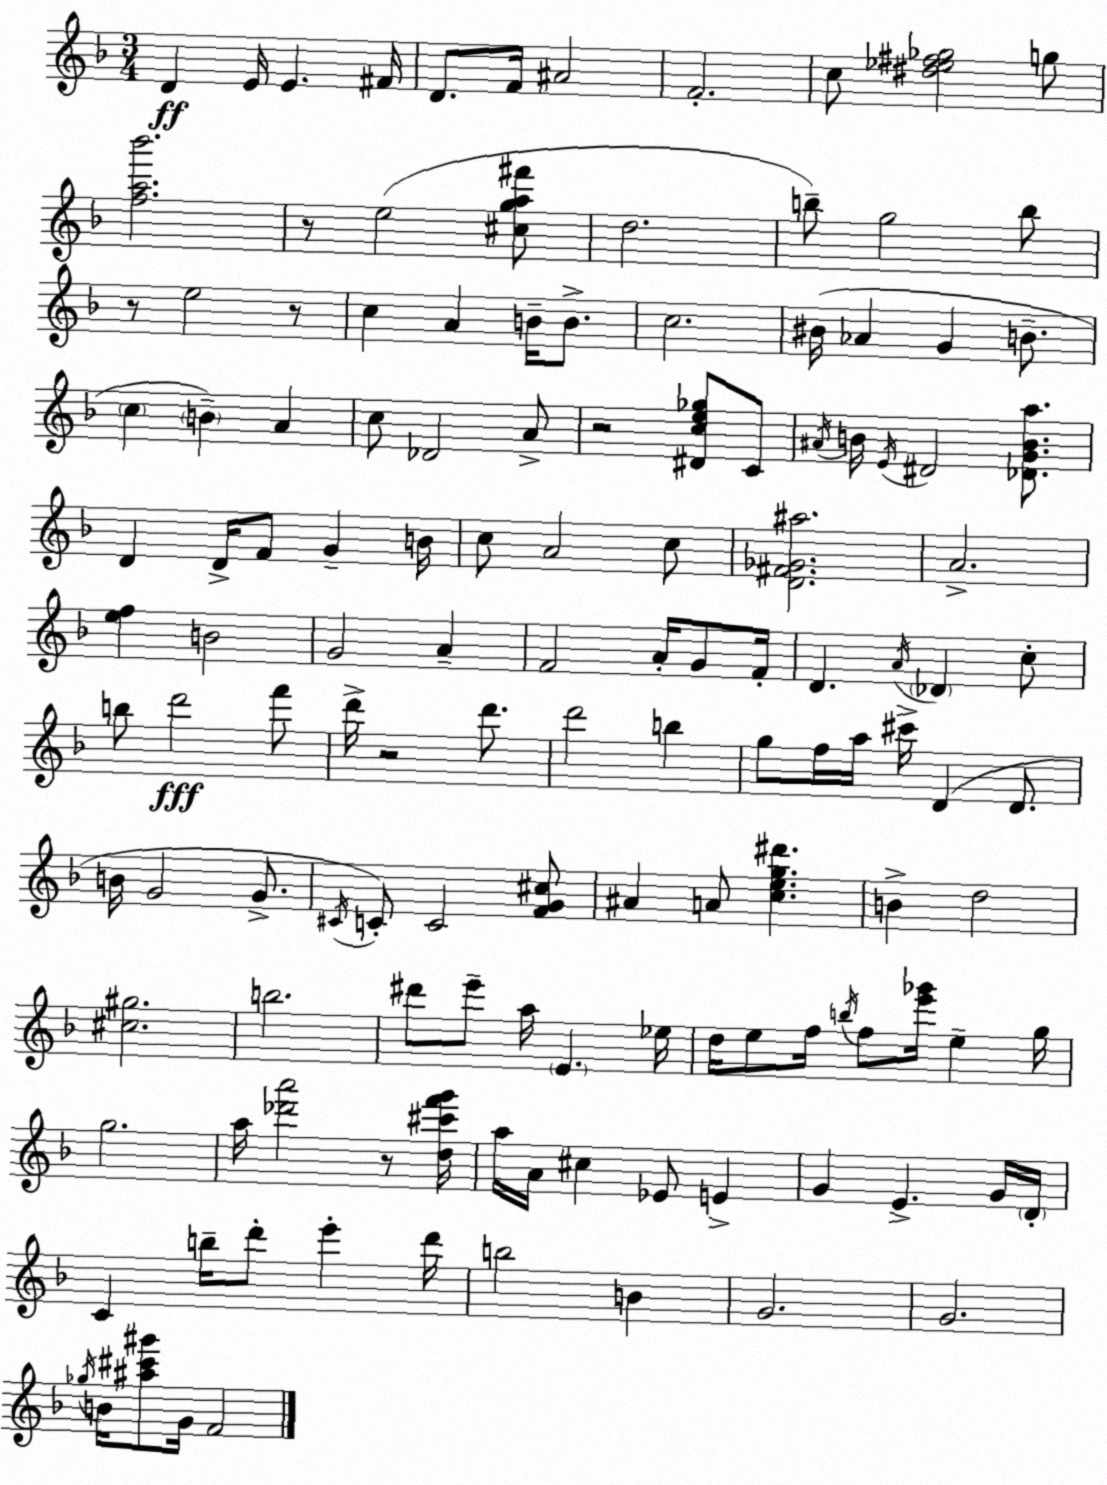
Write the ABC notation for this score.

X:1
T:
M:3/4
L:1/8
K:Dm
!ff!D2 E/2 E3 ^F/2 | D3/2 F/2 ^A4 | .F6 | c [^d_e^f_g]4 =g |
[fab']6 | z (e4 [^cga^f'] | d6 | !tenuto!=b) g4 =b |
z e4 z | c2 A2 !tenuto!=B/2 !accent!=B3/2 | c6 | (^B/2 _A2 G2 !tenuto!=B3/2 |
c2 !tenuto!=B2) A2 | c _D4 !accent!A | z4 [^Dce_g] C | {/^A/2} =B/2 {/E/2} ^D4 [_DG=B=a]3/2 |
D2 !accent!D/2 F !tenuto!G2 =B/2 | c A4 c | [D^F_G^a]6 | !accent!A6 |
[ef]2 =B4 | G4 !tenuto!A2 | F4 .A/2 G .F/2 | D3 {/A/2} _D2 .c |
=b !fff!d'4 f' | !accent!d'/2 z4 d'3/2 | d'4 =b2 | g f/2 a/2 !accent!^c'/2 (D2 D3/2 |
=B/2 G4 !accent!G3/2 | {/^C/2} .=C) =C4 [FG^c] | ^A2 =A [ceg^d']3 | !accent!=B2 d4 |
[^c^g]6 | =b6 | ^d' !tenuto!e' a/2 E3 _e/2 | d/2 e f/2 {/=b/2} f [e'_g']/2 !tenuto!e2 =g/2 |
g6 | a/2 [_d'a']4 z [=d^c'f'g']/2 | a/2 A/2 ^c2 _E !accent!=E2 | G2 !accent!E3 G/2 .D/2 |
C2 !tenuto!=b/2 .d' .e'2 d'/2 | =b4 =B2 | G6 | G6 |
{/_g/2} =B/2 [^a^c'^g'] =G/2 F4 |]